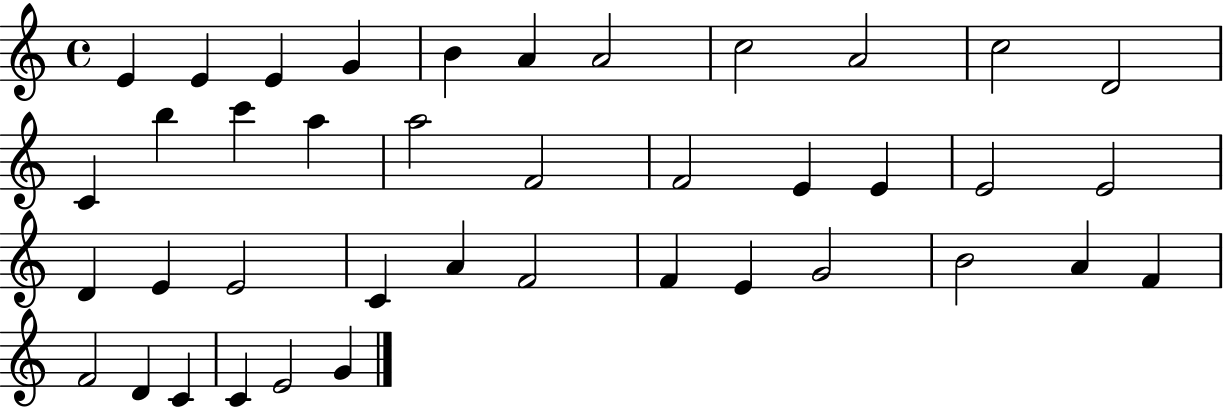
E4/q E4/q E4/q G4/q B4/q A4/q A4/h C5/h A4/h C5/h D4/h C4/q B5/q C6/q A5/q A5/h F4/h F4/h E4/q E4/q E4/h E4/h D4/q E4/q E4/h C4/q A4/q F4/h F4/q E4/q G4/h B4/h A4/q F4/q F4/h D4/q C4/q C4/q E4/h G4/q